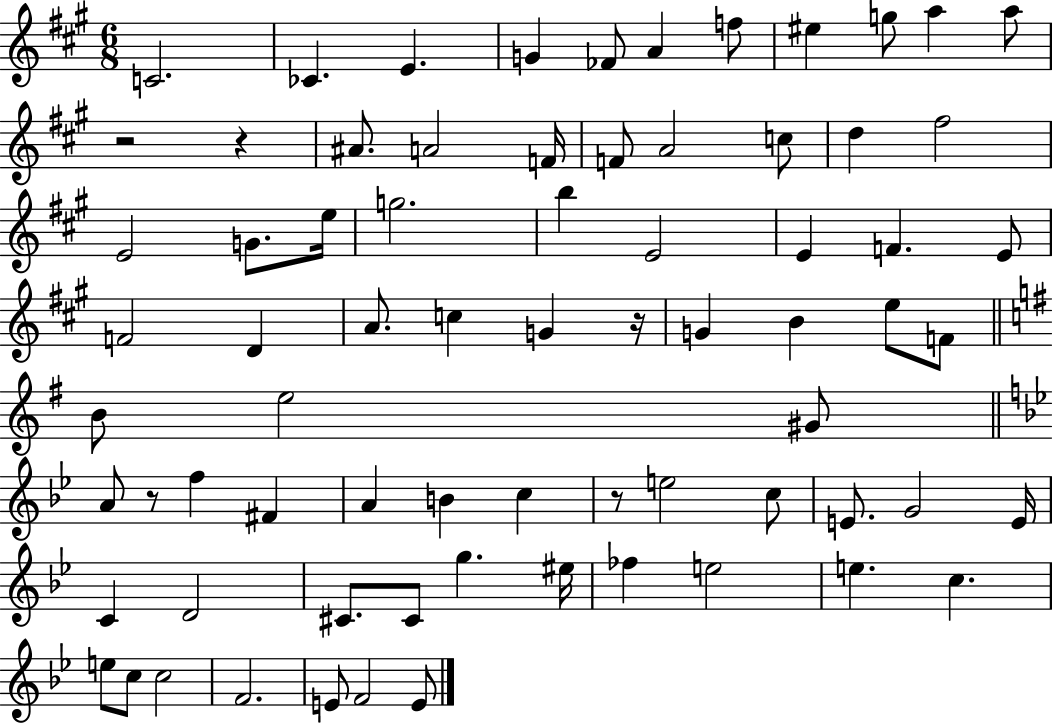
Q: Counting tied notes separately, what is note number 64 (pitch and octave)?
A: C5